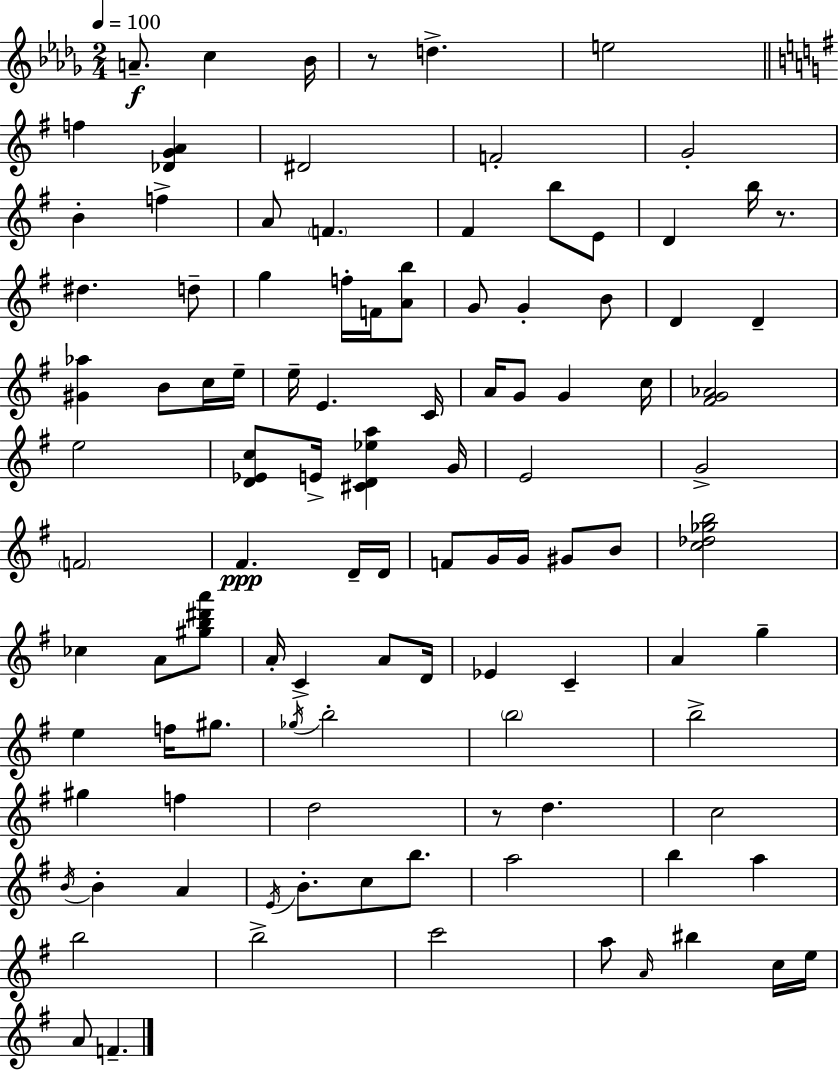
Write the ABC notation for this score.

X:1
T:
M:2/4
L:1/8
Q:1/4=100
K:Bbm
!f!!tenuto!=A3/2 c2 B/2 | z !accent!=d3 | =e4 ||
K:Em
=f2 [_DGA]2 | ^D4 | .=F4 | .G4 |
.B2 !accent!=f2 | A =F3 | F2 b E | D2 b/2 z3/2 |
^d3 !tenuto!=d | g2 .=f/2 =F/2 [Ab] | G .G2 B | D2 !tenuto!D2 |
[^G_a]2 B c/2 !tenuto!e/2 | !tenuto!e/2 E3 C/2 | A/2 G G2 c/2 | [FG_A]4 |
e4 | [D_Ec] !accent!=E/2 [^CD_ea]2 G/2 | E4 | !accent!G4 |
=F4 | !ppp!F3 !tenuto!D/2 D/2 | =F G/2 G/2 ^G B | [c_d_gb]4 |
_c2 A [^gb^d'a'] | .A/2 !accent!C2 A D/2 | _E2 !tenuto!C2 | A2 !tenuto!g2 |
e2 =f/2 ^g3/2 | {/_g/2} .b4 | b4 | !accent!b4 |
^g2 =f2 | d4 | z d3 | c4 |
{/B/2} .B2 A2 | {/E/2} .B3/2 c b3/2 | a4 | b2 a2 |
b4 | !accent!b4 | c'4 | a {A/2} ^b2 c/2 e/2 |
A !tenuto!=F3 |]